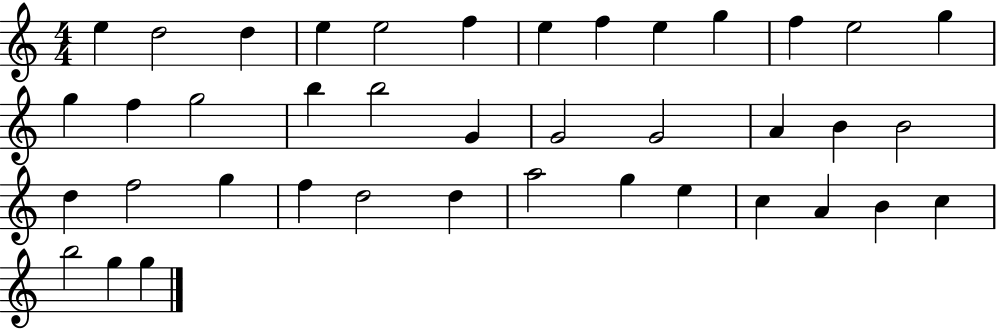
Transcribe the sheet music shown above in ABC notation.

X:1
T:
M:4/4
L:1/8
K:C
e2 d4 d2 | e2 e4 f2 | e2 f2 e2 g2 | f2 e4 g2 |
g2 f2 g4 | b2 b4 G2 | G4 G4 | A2 B2 B4 |
d2 f4 g2 | f2 d4 d2 | a4 g2 e2 | c2 A2 B2 c2 |
b4 g2 g2 |]